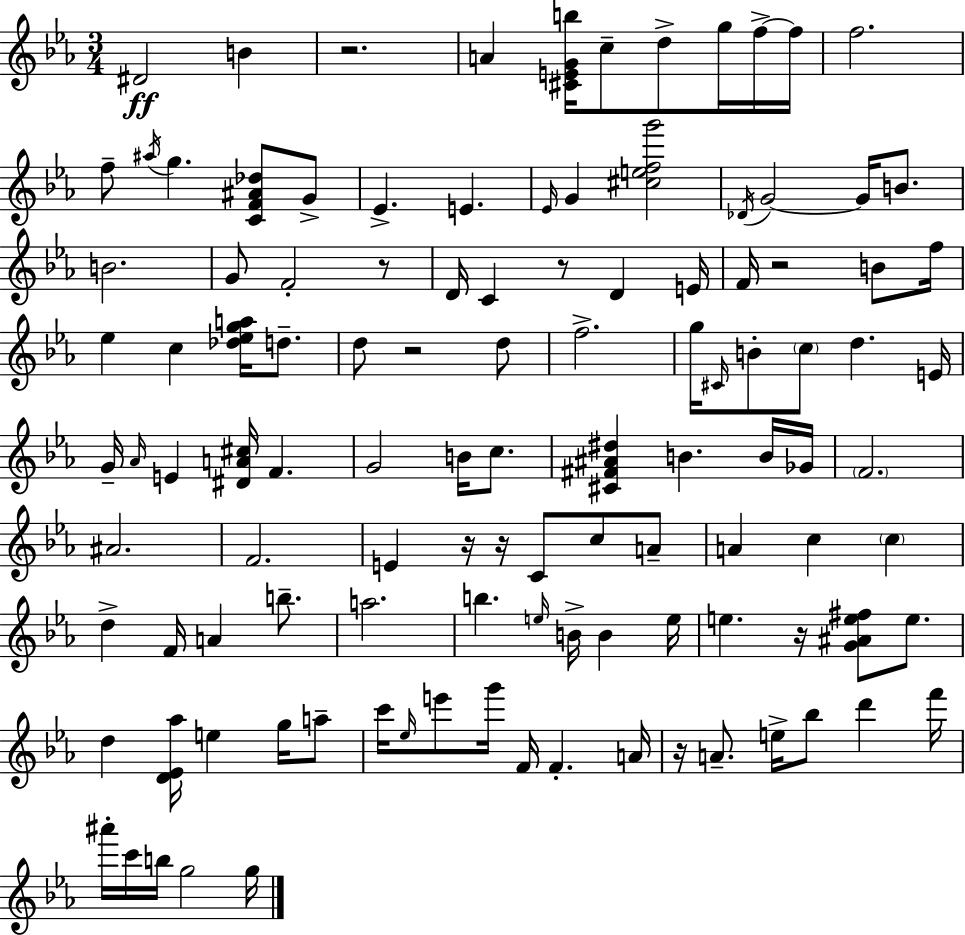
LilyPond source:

{
  \clef treble
  \numericTimeSignature
  \time 3/4
  \key ees \major
  dis'2\ff b'4 | r2. | a'4 <cis' e' g' b''>16 c''8-- d''8-> g''16 f''16->~ f''16 | f''2. | \break f''8-- \acciaccatura { ais''16 } g''4. <c' f' ais' des''>8 g'8-> | ees'4.-> e'4. | \grace { ees'16 } g'4 <cis'' e'' f'' g'''>2 | \acciaccatura { des'16 } g'2~ g'16 b'8. | \break b'2. | g'8 f'2-. r8 | d'16 c'4 r8 d'4 e'16 | f'16 r2 b'8 f''16 | \break ees''4 c''4 <des'' ees'' g'' a''>16 d''8.-- | d''8 r2 d''8 | f''2.-> | g''16 \grace { cis'16 } b'8-. \parenthesize c''8 d''4. e'16 | \break g'16-- \grace { aes'16 } e'4 <dis' a' cis''>16 f'4. | g'2 b'16 c''8. | <cis' fis' ais' dis''>4 b'4. b'16 ges'16 | \parenthesize f'2. | \break ais'2. | f'2. | e'4 r16 r16 c'8 c''8 a'8-- | a'4 c''4 \parenthesize c''4 | \break d''4-> f'16 a'4 b''8.-- | a''2. | b''4. \grace { e''16 } b'16-> b'4 e''16 | e''4. r16 <g' ais' e'' fis''>8 e''8. | \break d''4 <d' ees' aes''>16 e''4 g''16 a''8-- | c'''16 \grace { ees''16 } e'''8 g'''16 f'16 f'4.-. a'16 | r16 a'8.-- e''16-> bes''8 d'''4 f'''16 | ais'''16-. c'''16 b''16 g''2 g''16 | \break \bar "|."
}